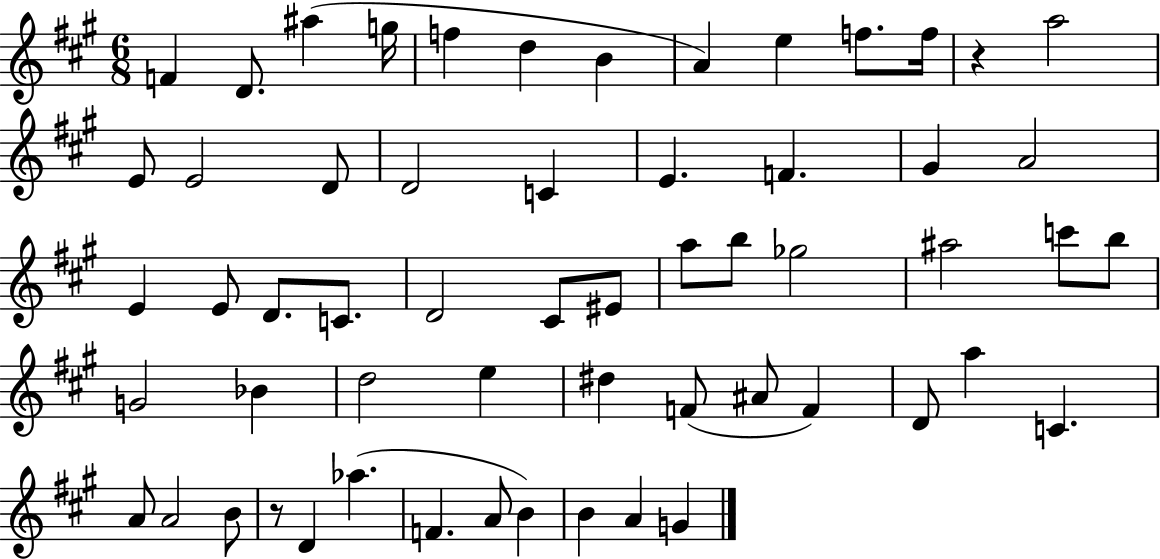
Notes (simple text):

F4/q D4/e. A#5/q G5/s F5/q D5/q B4/q A4/q E5/q F5/e. F5/s R/q A5/h E4/e E4/h D4/e D4/h C4/q E4/q. F4/q. G#4/q A4/h E4/q E4/e D4/e. C4/e. D4/h C#4/e E#4/e A5/e B5/e Gb5/h A#5/h C6/e B5/e G4/h Bb4/q D5/h E5/q D#5/q F4/e A#4/e F4/q D4/e A5/q C4/q. A4/e A4/h B4/e R/e D4/q Ab5/q. F4/q. A4/e B4/q B4/q A4/q G4/q